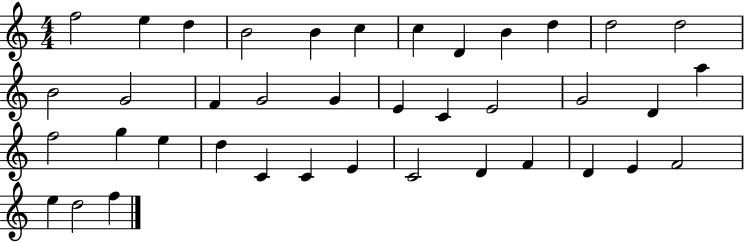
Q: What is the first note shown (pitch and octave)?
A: F5